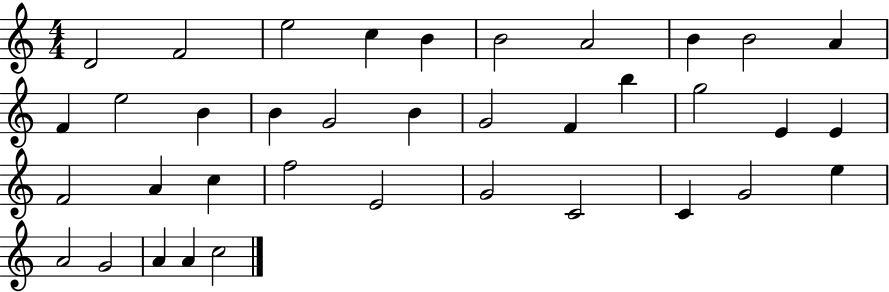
D4/h F4/h E5/h C5/q B4/q B4/h A4/h B4/q B4/h A4/q F4/q E5/h B4/q B4/q G4/h B4/q G4/h F4/q B5/q G5/h E4/q E4/q F4/h A4/q C5/q F5/h E4/h G4/h C4/h C4/q G4/h E5/q A4/h G4/h A4/q A4/q C5/h